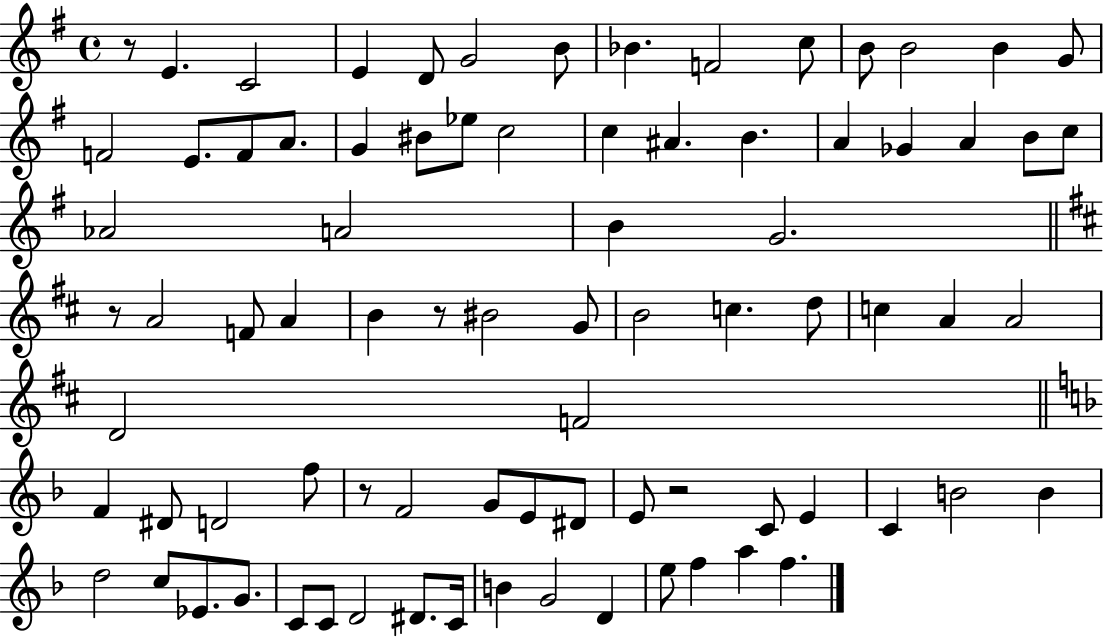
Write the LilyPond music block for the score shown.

{
  \clef treble
  \time 4/4
  \defaultTimeSignature
  \key g \major
  r8 e'4. c'2 | e'4 d'8 g'2 b'8 | bes'4. f'2 c''8 | b'8 b'2 b'4 g'8 | \break f'2 e'8. f'8 a'8. | g'4 bis'8 ees''8 c''2 | c''4 ais'4. b'4. | a'4 ges'4 a'4 b'8 c''8 | \break aes'2 a'2 | b'4 g'2. | \bar "||" \break \key d \major r8 a'2 f'8 a'4 | b'4 r8 bis'2 g'8 | b'2 c''4. d''8 | c''4 a'4 a'2 | \break d'2 f'2 | \bar "||" \break \key d \minor f'4 dis'8 d'2 f''8 | r8 f'2 g'8 e'8 dis'8 | e'8 r2 c'8 e'4 | c'4 b'2 b'4 | \break d''2 c''8 ees'8. g'8. | c'8 c'8 d'2 dis'8. c'16 | b'4 g'2 d'4 | e''8 f''4 a''4 f''4. | \break \bar "|."
}